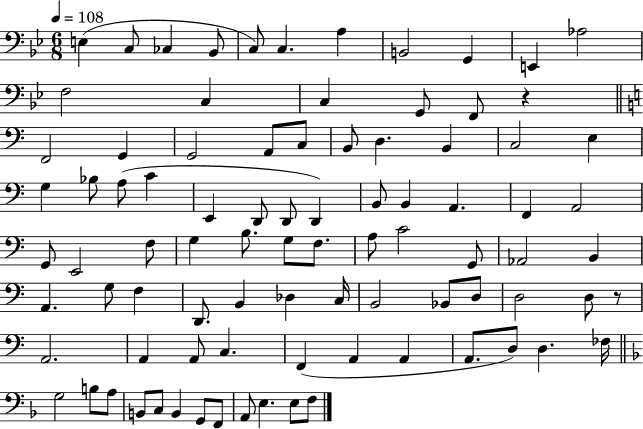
{
  \clef bass
  \numericTimeSignature
  \time 6/8
  \key bes \major
  \tempo 4 = 108
  e4( c8 ces4 bes,8 | c8) c4. a4 | b,2 g,4 | e,4 aes2 | \break f2 c4 | c4 g,8 f,8 r4 | \bar "||" \break \key c \major f,2 g,4 | g,2 a,8 c8 | b,8 d4. b,4 | c2 e4 | \break g4 bes8 a8( c'4 | e,4 d,8 d,8 d,4) | b,8 b,4 a,4. | f,4 a,2 | \break g,8 e,2 f8 | g4 b8. g8 f8. | a8 c'2 g,8 | aes,2 b,4 | \break a,4. g8 f4 | d,8. b,4 des4 c16 | b,2 bes,8 d8 | d2 d8 r8 | \break a,2. | a,4 a,8 c4. | f,4( a,4 a,4 | a,8. d8) d4. fes16 | \break \bar "||" \break \key f \major g2 b8 a8 | b,8 c8 b,4 g,8 f,8 | a,8 e4. e8 f8 | \bar "|."
}